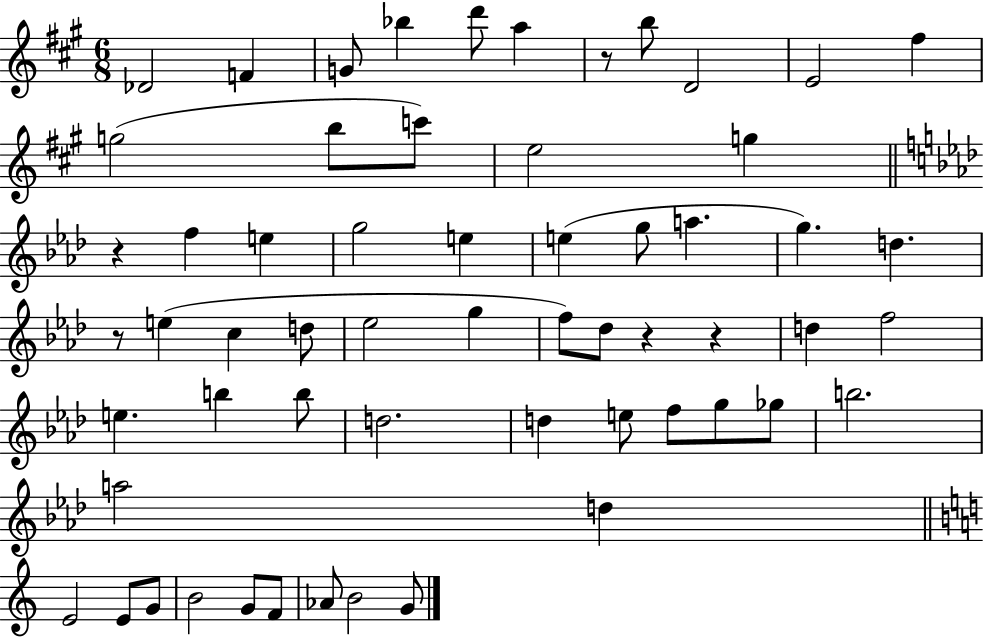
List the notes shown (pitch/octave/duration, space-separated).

Db4/h F4/q G4/e Bb5/q D6/e A5/q R/e B5/e D4/h E4/h F#5/q G5/h B5/e C6/e E5/h G5/q R/q F5/q E5/q G5/h E5/q E5/q G5/e A5/q. G5/q. D5/q. R/e E5/q C5/q D5/e Eb5/h G5/q F5/e Db5/e R/q R/q D5/q F5/h E5/q. B5/q B5/e D5/h. D5/q E5/e F5/e G5/e Gb5/e B5/h. A5/h D5/q E4/h E4/e G4/e B4/h G4/e F4/e Ab4/e B4/h G4/e